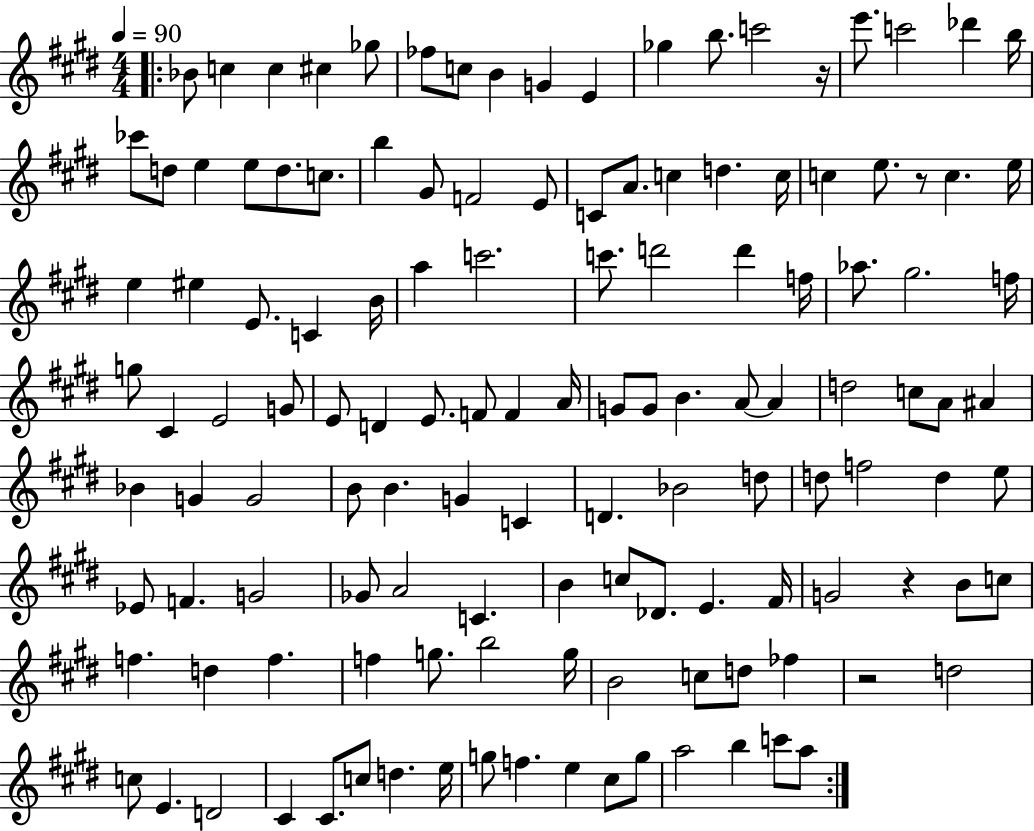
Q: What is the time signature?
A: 4/4